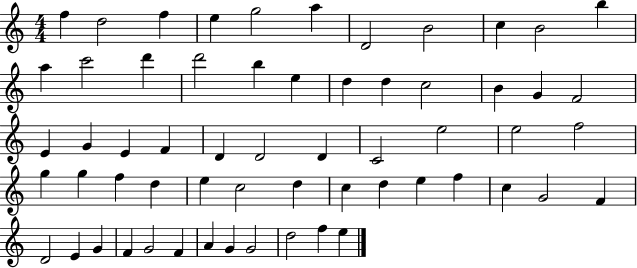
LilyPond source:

{
  \clef treble
  \numericTimeSignature
  \time 4/4
  \key c \major
  f''4 d''2 f''4 | e''4 g''2 a''4 | d'2 b'2 | c''4 b'2 b''4 | \break a''4 c'''2 d'''4 | d'''2 b''4 e''4 | d''4 d''4 c''2 | b'4 g'4 f'2 | \break e'4 g'4 e'4 f'4 | d'4 d'2 d'4 | c'2 e''2 | e''2 f''2 | \break g''4 g''4 f''4 d''4 | e''4 c''2 d''4 | c''4 d''4 e''4 f''4 | c''4 g'2 f'4 | \break d'2 e'4 g'4 | f'4 g'2 f'4 | a'4 g'4 g'2 | d''2 f''4 e''4 | \break \bar "|."
}